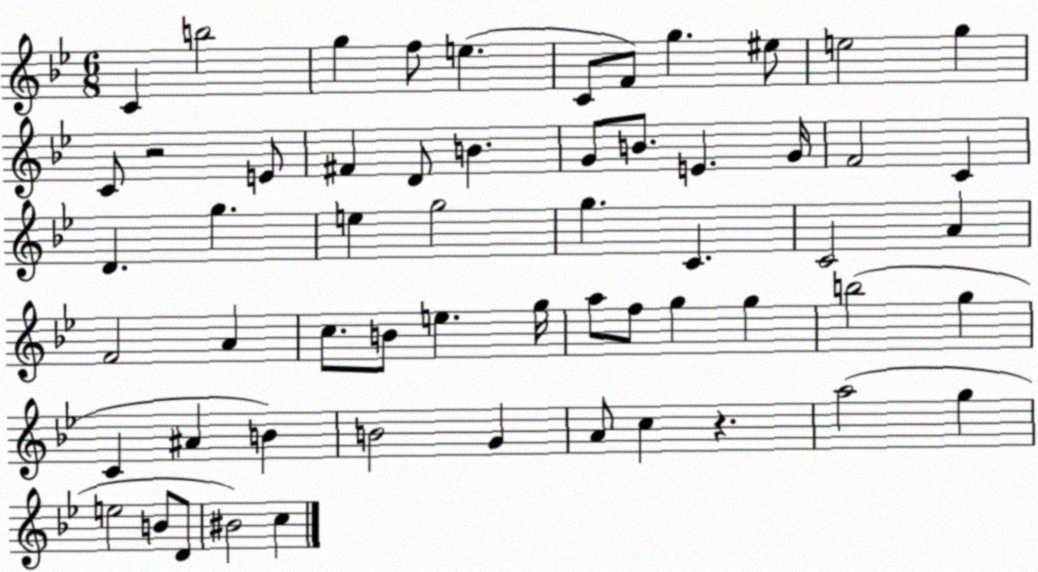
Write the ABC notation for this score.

X:1
T:
M:6/8
L:1/8
K:Bb
C2 =b4 | g2 f (=e3 | C F) g3 ^e | =e4 g2 |
C z4 =E | ^F2 D =B3 | G =B3/2 =E3 G/2 | F4 C2 |
D3 g3 | =e2 g4 | g3 C3 | C4 A2 |
F4 A2 | c3/2 =B =e3 g/2 | a f g2 g2 | (=b4 g2 |
C2 ^A2 =B2) | =B4 G2 | A c2 z3 | (a4 g2 |
=e4 =B D | ^B4) c2 |]